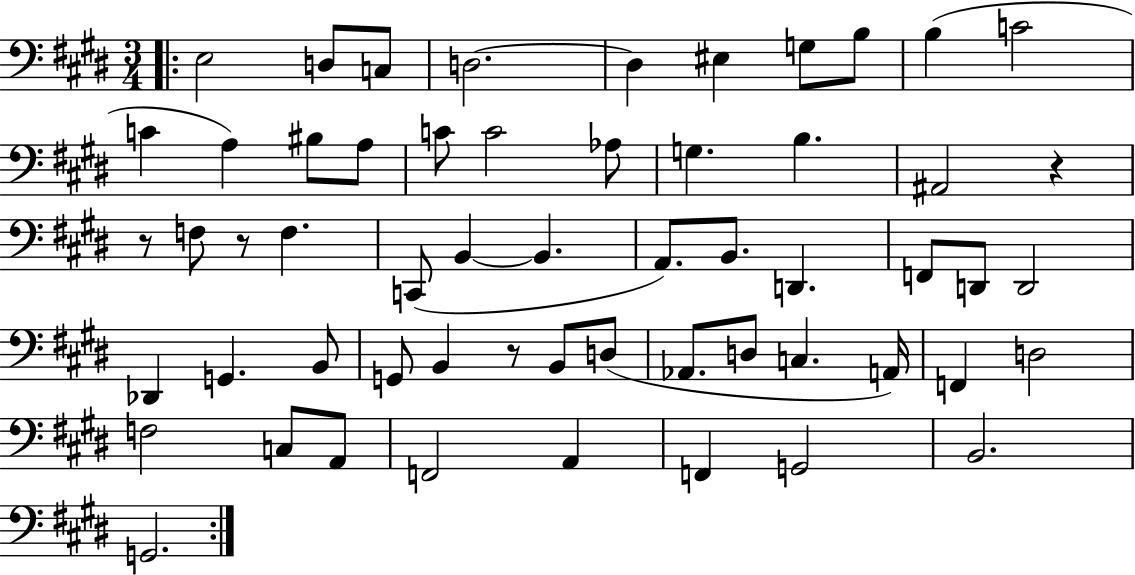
X:1
T:
M:3/4
L:1/8
K:E clef=bass
|: E,4 =D, =C, | =D,6- | =D,2 ^E,2 =G, B, | (B,2 =C4 |
=C2 A,2) ^B, A, | =C =C4 _A, | =G,3 B,3 | ^A,,4 z2 |
z =F, z =F,3 | (=C,, B,,2- B,,3 | A,,3/2) B,,3/2 =D,,3 | =F,, =D,, =D,,4 |
_D,,2 =G,,3 B,, | =G,, B,,2 z B,, (=D, | _A,,3/2 =D, =C,3 =A,,/2) | =F,,2 =D,4 |
=F,4 =C, A,, | =F,,4 A,,2 | =F,,2 =G,,4 | B,,6 |
=G,,6 :|